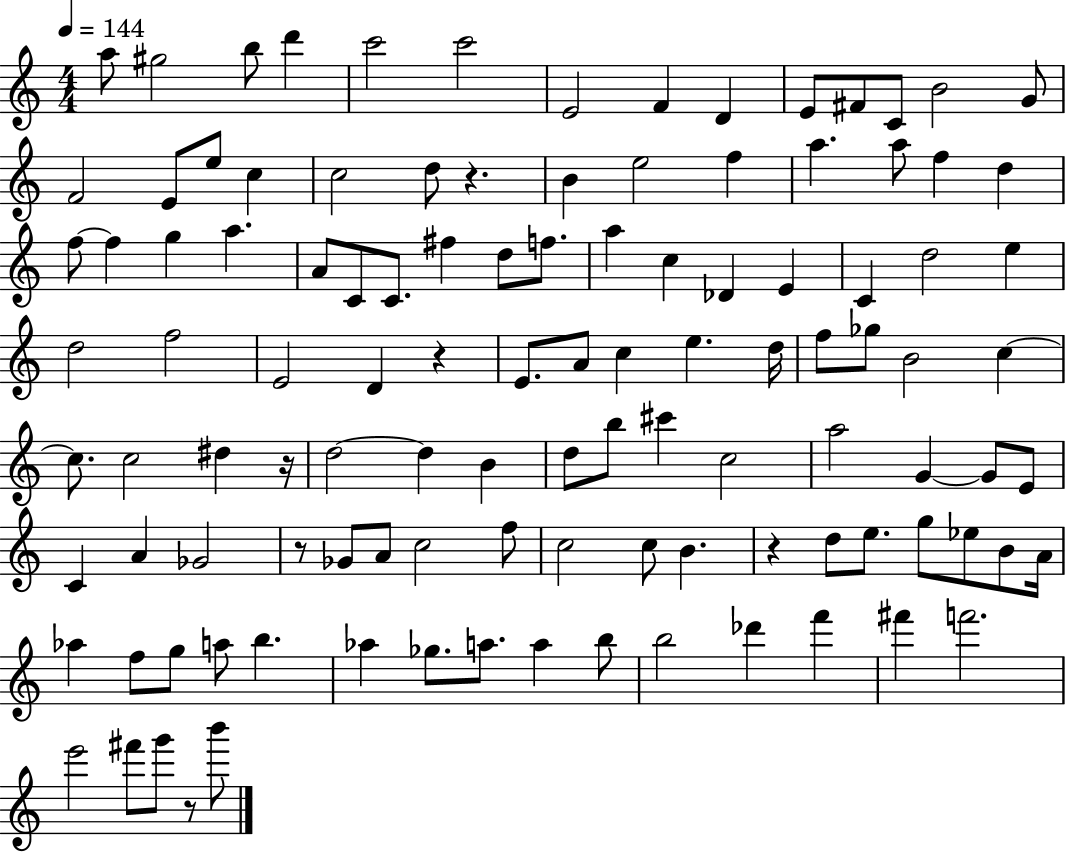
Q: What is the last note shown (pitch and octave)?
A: B6